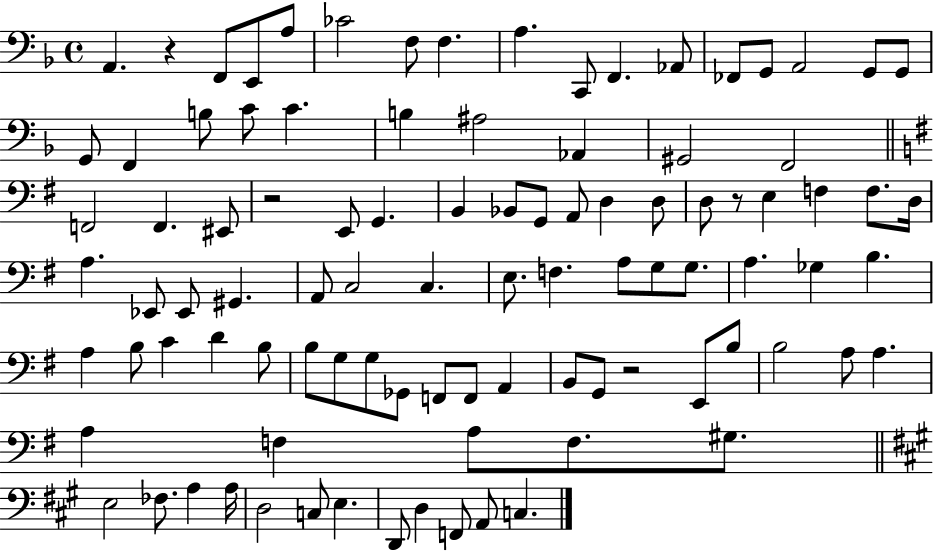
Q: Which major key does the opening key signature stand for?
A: F major